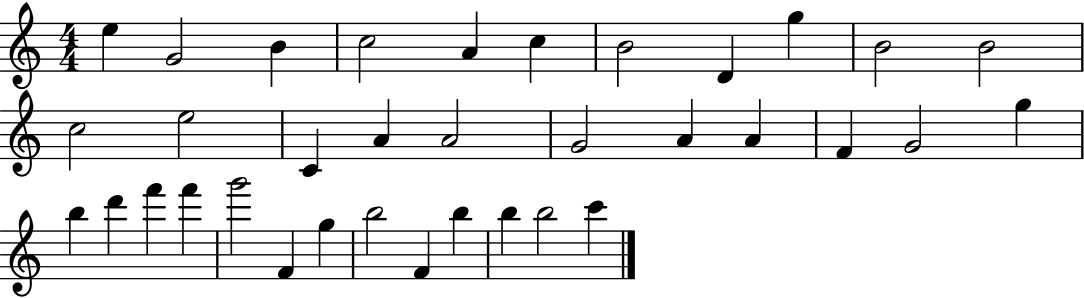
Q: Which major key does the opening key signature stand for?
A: C major